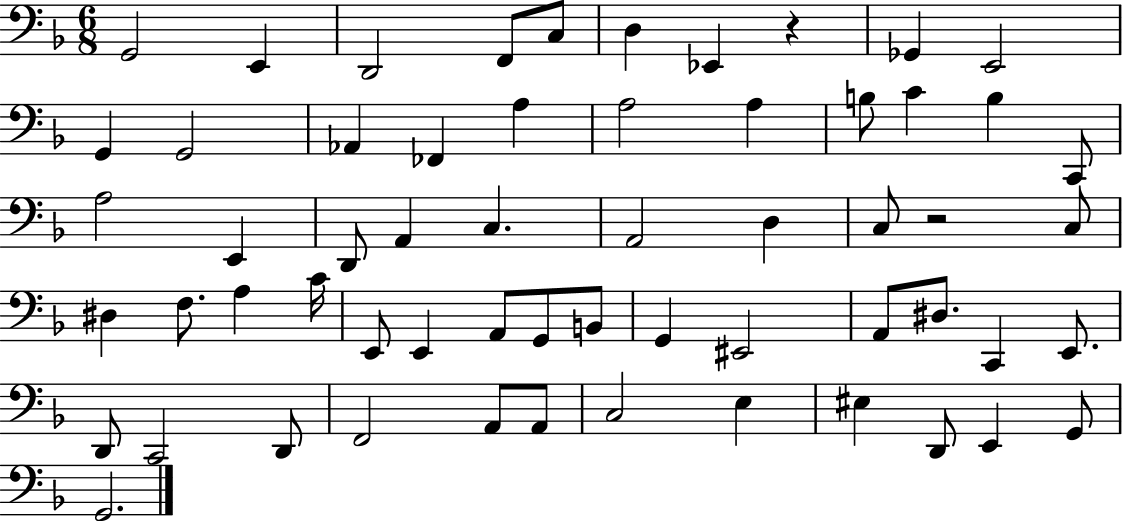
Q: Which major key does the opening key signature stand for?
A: F major